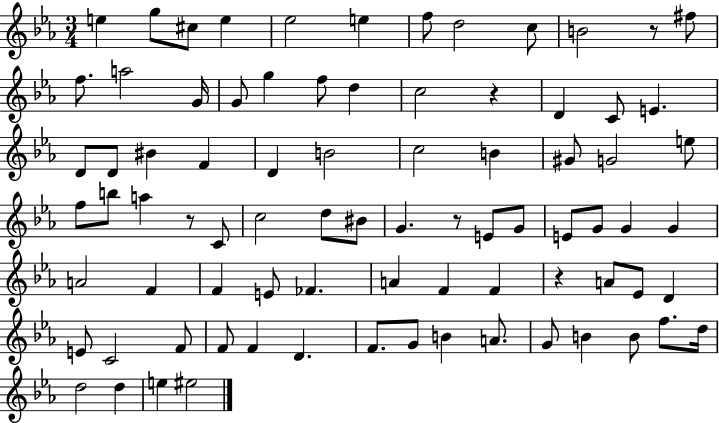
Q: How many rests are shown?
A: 5